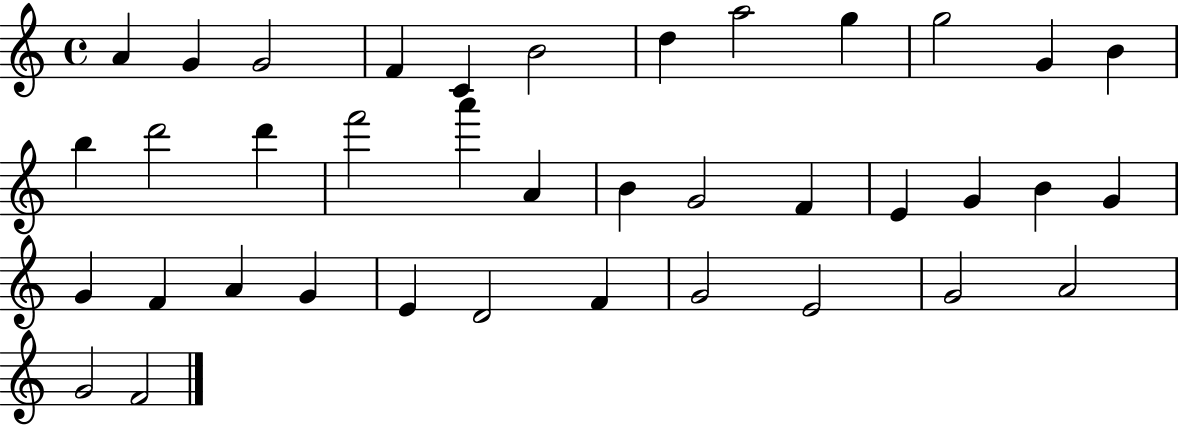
A4/q G4/q G4/h F4/q C4/q B4/h D5/q A5/h G5/q G5/h G4/q B4/q B5/q D6/h D6/q F6/h A6/q A4/q B4/q G4/h F4/q E4/q G4/q B4/q G4/q G4/q F4/q A4/q G4/q E4/q D4/h F4/q G4/h E4/h G4/h A4/h G4/h F4/h